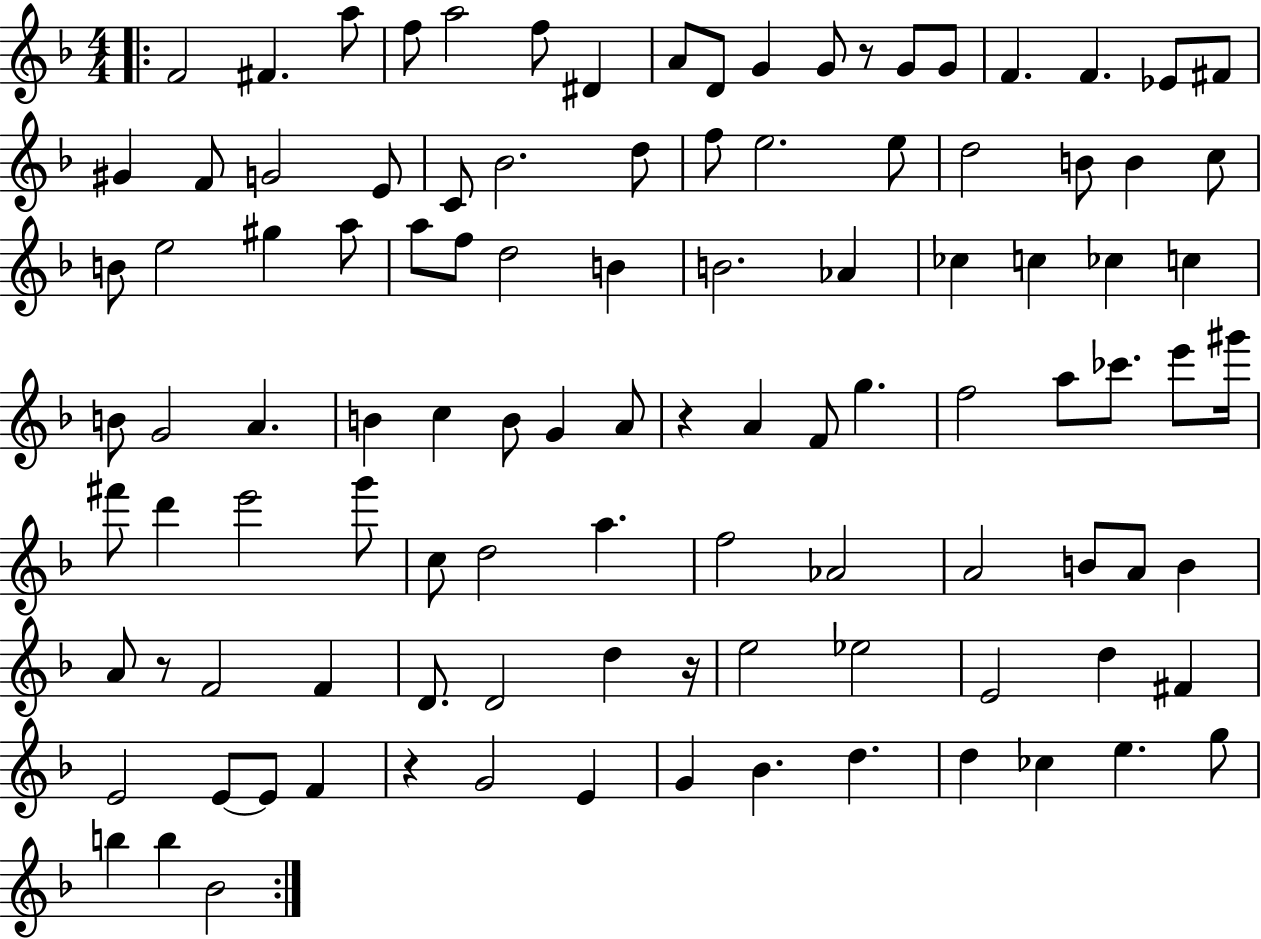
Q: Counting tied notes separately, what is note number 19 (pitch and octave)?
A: F4